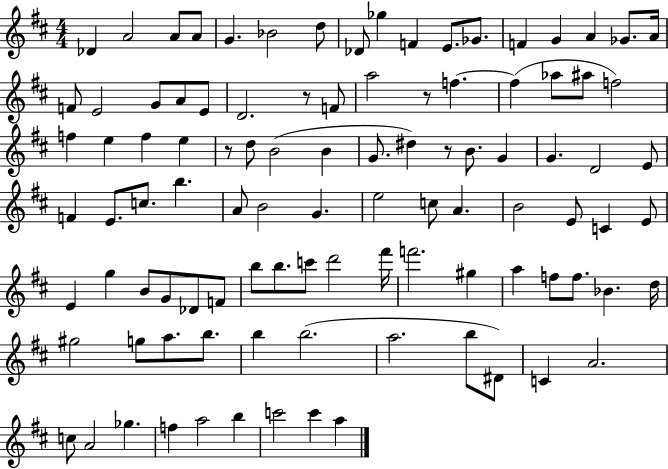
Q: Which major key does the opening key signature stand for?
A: D major